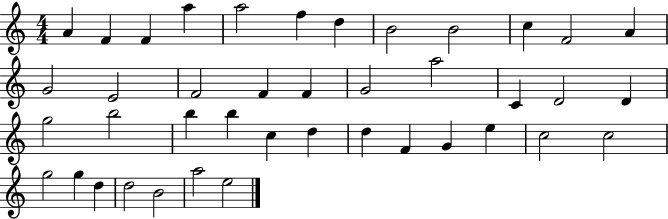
A4/q F4/q F4/q A5/q A5/h F5/q D5/q B4/h B4/h C5/q F4/h A4/q G4/h E4/h F4/h F4/q F4/q G4/h A5/h C4/q D4/h D4/q G5/h B5/h B5/q B5/q C5/q D5/q D5/q F4/q G4/q E5/q C5/h C5/h G5/h G5/q D5/q D5/h B4/h A5/h E5/h